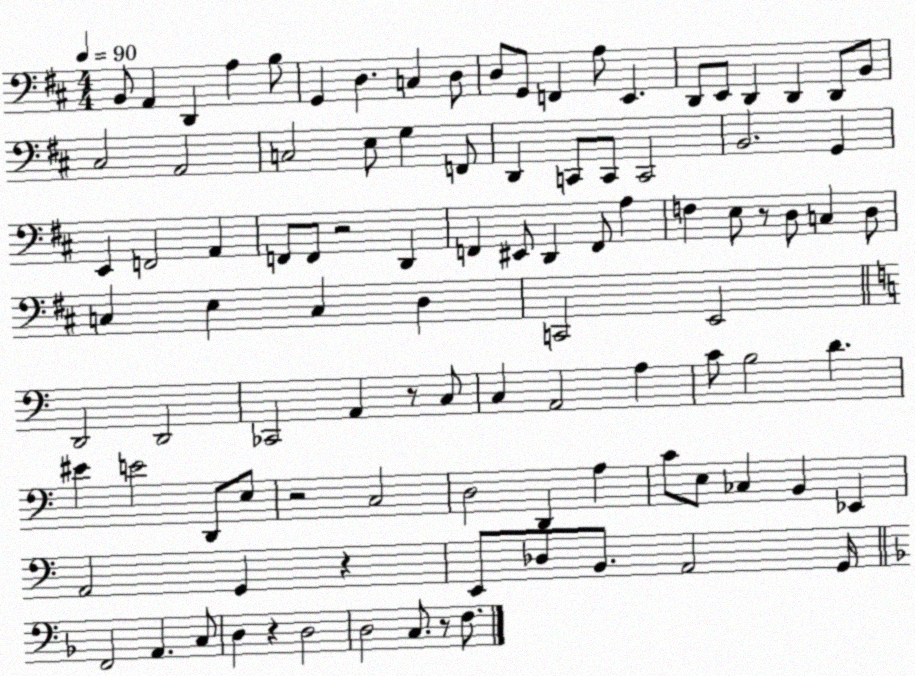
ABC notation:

X:1
T:
M:4/4
L:1/8
Q:1/4=90
K:D clef=bass
B,, A,,2 D,,2 A,2 B, | G,,2 D,3 =C,2 D, | D, G,, =F,,2 A, E,,3 | D,, E,, D,,2 D,,2 D,, B,, |
C,4 A,,4 | =C,4 E, G,2 =F,, | D,,2 =C,, =C,, =C,,4 | B,,6 G,,2 |
E,,2 =F,,4 A,,2 | =F,, =F,, z4 D,,2 | =F,,2 ^E,, D,,2 =F,, A,2 | =F,2 E, z D, =C,2 D, |
=C,2 E,2 =C,2 D,2 | =C,,4 E,,4 ||
K:Am clef=bass
D,,4 D,,4 | _C,,4 A,,2 z =C, | C,2 A,,4 A,2 | C B,4 D3 |
^E2 =E4 D,, =E, | z4 C,4 | D,4 D,,2 A,2 | C E, _C,2 B,,2 _E,,2 |
A,,4 G,,2 z2 | E,, _D, B,,3/2 A,,4 G,,/2 ||
K:F clef=bass
F,,4 A,,3 C, | D,2 z2 D,4 | D,4 C,3/2 z F,3/2 |]